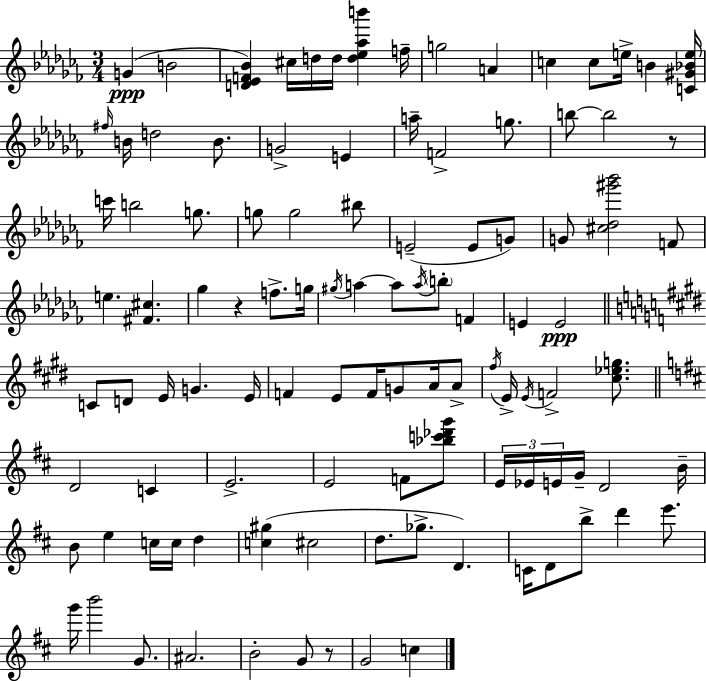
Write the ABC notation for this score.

X:1
T:
M:3/4
L:1/8
K:Abm
(!ppp!=G2 =B4 | [=DE=FB]2) ^c/2 =d/2 =d/2 [=dea=b']2 !tenuto!=f/2 | =g4 =A2 | =c2 =c !accent!=e/2 =B2 [=C^G_B=e]/2 |
{^f/2} =B/2 =d4 =B3/2 | !accent!=G4 =E2 | !tenuto!=a/2 !accent!=F4 =g3/2 | =b- =b4 z |
=c'/2 =b4 =g3/2 | =g =g4 ^b | (!tenuto!=E4 =E =G) | =G [^cd^g'b']4 =F |
=e3 [^F^c]3 | g2 z2 !accent!=f3/2 =g/2 | {/^g/2} =a2- =a {/=a/2} .=b =F2 | =E2 !ppp!=E4 ||
K:E
=C =D E/2 =G3 E/2 | =F2 E =F/2 =G A/2 !accent!A | {/f/2} !accent!E/2 {/E/2} !accent!=F4 [c_e=g]3/2 ||
K:D
D4 =C2 | !accent!E6 | E4 =F [_b=c'_d'g'] | (3E/2 _E/2 =E/2 !tenuto!G/2 D4 !tenuto!B/2 |
B e2 =c/2 =c/2 d2 | ([=c^g]2 ^c4 | d3/2 !accent!_g3/2 D3) | =C/2 D !accent!b d'2 e'3/2 |
g'/2 b'4 G3/2 | ^A6 | .B4 G z | G4 =c2 |]